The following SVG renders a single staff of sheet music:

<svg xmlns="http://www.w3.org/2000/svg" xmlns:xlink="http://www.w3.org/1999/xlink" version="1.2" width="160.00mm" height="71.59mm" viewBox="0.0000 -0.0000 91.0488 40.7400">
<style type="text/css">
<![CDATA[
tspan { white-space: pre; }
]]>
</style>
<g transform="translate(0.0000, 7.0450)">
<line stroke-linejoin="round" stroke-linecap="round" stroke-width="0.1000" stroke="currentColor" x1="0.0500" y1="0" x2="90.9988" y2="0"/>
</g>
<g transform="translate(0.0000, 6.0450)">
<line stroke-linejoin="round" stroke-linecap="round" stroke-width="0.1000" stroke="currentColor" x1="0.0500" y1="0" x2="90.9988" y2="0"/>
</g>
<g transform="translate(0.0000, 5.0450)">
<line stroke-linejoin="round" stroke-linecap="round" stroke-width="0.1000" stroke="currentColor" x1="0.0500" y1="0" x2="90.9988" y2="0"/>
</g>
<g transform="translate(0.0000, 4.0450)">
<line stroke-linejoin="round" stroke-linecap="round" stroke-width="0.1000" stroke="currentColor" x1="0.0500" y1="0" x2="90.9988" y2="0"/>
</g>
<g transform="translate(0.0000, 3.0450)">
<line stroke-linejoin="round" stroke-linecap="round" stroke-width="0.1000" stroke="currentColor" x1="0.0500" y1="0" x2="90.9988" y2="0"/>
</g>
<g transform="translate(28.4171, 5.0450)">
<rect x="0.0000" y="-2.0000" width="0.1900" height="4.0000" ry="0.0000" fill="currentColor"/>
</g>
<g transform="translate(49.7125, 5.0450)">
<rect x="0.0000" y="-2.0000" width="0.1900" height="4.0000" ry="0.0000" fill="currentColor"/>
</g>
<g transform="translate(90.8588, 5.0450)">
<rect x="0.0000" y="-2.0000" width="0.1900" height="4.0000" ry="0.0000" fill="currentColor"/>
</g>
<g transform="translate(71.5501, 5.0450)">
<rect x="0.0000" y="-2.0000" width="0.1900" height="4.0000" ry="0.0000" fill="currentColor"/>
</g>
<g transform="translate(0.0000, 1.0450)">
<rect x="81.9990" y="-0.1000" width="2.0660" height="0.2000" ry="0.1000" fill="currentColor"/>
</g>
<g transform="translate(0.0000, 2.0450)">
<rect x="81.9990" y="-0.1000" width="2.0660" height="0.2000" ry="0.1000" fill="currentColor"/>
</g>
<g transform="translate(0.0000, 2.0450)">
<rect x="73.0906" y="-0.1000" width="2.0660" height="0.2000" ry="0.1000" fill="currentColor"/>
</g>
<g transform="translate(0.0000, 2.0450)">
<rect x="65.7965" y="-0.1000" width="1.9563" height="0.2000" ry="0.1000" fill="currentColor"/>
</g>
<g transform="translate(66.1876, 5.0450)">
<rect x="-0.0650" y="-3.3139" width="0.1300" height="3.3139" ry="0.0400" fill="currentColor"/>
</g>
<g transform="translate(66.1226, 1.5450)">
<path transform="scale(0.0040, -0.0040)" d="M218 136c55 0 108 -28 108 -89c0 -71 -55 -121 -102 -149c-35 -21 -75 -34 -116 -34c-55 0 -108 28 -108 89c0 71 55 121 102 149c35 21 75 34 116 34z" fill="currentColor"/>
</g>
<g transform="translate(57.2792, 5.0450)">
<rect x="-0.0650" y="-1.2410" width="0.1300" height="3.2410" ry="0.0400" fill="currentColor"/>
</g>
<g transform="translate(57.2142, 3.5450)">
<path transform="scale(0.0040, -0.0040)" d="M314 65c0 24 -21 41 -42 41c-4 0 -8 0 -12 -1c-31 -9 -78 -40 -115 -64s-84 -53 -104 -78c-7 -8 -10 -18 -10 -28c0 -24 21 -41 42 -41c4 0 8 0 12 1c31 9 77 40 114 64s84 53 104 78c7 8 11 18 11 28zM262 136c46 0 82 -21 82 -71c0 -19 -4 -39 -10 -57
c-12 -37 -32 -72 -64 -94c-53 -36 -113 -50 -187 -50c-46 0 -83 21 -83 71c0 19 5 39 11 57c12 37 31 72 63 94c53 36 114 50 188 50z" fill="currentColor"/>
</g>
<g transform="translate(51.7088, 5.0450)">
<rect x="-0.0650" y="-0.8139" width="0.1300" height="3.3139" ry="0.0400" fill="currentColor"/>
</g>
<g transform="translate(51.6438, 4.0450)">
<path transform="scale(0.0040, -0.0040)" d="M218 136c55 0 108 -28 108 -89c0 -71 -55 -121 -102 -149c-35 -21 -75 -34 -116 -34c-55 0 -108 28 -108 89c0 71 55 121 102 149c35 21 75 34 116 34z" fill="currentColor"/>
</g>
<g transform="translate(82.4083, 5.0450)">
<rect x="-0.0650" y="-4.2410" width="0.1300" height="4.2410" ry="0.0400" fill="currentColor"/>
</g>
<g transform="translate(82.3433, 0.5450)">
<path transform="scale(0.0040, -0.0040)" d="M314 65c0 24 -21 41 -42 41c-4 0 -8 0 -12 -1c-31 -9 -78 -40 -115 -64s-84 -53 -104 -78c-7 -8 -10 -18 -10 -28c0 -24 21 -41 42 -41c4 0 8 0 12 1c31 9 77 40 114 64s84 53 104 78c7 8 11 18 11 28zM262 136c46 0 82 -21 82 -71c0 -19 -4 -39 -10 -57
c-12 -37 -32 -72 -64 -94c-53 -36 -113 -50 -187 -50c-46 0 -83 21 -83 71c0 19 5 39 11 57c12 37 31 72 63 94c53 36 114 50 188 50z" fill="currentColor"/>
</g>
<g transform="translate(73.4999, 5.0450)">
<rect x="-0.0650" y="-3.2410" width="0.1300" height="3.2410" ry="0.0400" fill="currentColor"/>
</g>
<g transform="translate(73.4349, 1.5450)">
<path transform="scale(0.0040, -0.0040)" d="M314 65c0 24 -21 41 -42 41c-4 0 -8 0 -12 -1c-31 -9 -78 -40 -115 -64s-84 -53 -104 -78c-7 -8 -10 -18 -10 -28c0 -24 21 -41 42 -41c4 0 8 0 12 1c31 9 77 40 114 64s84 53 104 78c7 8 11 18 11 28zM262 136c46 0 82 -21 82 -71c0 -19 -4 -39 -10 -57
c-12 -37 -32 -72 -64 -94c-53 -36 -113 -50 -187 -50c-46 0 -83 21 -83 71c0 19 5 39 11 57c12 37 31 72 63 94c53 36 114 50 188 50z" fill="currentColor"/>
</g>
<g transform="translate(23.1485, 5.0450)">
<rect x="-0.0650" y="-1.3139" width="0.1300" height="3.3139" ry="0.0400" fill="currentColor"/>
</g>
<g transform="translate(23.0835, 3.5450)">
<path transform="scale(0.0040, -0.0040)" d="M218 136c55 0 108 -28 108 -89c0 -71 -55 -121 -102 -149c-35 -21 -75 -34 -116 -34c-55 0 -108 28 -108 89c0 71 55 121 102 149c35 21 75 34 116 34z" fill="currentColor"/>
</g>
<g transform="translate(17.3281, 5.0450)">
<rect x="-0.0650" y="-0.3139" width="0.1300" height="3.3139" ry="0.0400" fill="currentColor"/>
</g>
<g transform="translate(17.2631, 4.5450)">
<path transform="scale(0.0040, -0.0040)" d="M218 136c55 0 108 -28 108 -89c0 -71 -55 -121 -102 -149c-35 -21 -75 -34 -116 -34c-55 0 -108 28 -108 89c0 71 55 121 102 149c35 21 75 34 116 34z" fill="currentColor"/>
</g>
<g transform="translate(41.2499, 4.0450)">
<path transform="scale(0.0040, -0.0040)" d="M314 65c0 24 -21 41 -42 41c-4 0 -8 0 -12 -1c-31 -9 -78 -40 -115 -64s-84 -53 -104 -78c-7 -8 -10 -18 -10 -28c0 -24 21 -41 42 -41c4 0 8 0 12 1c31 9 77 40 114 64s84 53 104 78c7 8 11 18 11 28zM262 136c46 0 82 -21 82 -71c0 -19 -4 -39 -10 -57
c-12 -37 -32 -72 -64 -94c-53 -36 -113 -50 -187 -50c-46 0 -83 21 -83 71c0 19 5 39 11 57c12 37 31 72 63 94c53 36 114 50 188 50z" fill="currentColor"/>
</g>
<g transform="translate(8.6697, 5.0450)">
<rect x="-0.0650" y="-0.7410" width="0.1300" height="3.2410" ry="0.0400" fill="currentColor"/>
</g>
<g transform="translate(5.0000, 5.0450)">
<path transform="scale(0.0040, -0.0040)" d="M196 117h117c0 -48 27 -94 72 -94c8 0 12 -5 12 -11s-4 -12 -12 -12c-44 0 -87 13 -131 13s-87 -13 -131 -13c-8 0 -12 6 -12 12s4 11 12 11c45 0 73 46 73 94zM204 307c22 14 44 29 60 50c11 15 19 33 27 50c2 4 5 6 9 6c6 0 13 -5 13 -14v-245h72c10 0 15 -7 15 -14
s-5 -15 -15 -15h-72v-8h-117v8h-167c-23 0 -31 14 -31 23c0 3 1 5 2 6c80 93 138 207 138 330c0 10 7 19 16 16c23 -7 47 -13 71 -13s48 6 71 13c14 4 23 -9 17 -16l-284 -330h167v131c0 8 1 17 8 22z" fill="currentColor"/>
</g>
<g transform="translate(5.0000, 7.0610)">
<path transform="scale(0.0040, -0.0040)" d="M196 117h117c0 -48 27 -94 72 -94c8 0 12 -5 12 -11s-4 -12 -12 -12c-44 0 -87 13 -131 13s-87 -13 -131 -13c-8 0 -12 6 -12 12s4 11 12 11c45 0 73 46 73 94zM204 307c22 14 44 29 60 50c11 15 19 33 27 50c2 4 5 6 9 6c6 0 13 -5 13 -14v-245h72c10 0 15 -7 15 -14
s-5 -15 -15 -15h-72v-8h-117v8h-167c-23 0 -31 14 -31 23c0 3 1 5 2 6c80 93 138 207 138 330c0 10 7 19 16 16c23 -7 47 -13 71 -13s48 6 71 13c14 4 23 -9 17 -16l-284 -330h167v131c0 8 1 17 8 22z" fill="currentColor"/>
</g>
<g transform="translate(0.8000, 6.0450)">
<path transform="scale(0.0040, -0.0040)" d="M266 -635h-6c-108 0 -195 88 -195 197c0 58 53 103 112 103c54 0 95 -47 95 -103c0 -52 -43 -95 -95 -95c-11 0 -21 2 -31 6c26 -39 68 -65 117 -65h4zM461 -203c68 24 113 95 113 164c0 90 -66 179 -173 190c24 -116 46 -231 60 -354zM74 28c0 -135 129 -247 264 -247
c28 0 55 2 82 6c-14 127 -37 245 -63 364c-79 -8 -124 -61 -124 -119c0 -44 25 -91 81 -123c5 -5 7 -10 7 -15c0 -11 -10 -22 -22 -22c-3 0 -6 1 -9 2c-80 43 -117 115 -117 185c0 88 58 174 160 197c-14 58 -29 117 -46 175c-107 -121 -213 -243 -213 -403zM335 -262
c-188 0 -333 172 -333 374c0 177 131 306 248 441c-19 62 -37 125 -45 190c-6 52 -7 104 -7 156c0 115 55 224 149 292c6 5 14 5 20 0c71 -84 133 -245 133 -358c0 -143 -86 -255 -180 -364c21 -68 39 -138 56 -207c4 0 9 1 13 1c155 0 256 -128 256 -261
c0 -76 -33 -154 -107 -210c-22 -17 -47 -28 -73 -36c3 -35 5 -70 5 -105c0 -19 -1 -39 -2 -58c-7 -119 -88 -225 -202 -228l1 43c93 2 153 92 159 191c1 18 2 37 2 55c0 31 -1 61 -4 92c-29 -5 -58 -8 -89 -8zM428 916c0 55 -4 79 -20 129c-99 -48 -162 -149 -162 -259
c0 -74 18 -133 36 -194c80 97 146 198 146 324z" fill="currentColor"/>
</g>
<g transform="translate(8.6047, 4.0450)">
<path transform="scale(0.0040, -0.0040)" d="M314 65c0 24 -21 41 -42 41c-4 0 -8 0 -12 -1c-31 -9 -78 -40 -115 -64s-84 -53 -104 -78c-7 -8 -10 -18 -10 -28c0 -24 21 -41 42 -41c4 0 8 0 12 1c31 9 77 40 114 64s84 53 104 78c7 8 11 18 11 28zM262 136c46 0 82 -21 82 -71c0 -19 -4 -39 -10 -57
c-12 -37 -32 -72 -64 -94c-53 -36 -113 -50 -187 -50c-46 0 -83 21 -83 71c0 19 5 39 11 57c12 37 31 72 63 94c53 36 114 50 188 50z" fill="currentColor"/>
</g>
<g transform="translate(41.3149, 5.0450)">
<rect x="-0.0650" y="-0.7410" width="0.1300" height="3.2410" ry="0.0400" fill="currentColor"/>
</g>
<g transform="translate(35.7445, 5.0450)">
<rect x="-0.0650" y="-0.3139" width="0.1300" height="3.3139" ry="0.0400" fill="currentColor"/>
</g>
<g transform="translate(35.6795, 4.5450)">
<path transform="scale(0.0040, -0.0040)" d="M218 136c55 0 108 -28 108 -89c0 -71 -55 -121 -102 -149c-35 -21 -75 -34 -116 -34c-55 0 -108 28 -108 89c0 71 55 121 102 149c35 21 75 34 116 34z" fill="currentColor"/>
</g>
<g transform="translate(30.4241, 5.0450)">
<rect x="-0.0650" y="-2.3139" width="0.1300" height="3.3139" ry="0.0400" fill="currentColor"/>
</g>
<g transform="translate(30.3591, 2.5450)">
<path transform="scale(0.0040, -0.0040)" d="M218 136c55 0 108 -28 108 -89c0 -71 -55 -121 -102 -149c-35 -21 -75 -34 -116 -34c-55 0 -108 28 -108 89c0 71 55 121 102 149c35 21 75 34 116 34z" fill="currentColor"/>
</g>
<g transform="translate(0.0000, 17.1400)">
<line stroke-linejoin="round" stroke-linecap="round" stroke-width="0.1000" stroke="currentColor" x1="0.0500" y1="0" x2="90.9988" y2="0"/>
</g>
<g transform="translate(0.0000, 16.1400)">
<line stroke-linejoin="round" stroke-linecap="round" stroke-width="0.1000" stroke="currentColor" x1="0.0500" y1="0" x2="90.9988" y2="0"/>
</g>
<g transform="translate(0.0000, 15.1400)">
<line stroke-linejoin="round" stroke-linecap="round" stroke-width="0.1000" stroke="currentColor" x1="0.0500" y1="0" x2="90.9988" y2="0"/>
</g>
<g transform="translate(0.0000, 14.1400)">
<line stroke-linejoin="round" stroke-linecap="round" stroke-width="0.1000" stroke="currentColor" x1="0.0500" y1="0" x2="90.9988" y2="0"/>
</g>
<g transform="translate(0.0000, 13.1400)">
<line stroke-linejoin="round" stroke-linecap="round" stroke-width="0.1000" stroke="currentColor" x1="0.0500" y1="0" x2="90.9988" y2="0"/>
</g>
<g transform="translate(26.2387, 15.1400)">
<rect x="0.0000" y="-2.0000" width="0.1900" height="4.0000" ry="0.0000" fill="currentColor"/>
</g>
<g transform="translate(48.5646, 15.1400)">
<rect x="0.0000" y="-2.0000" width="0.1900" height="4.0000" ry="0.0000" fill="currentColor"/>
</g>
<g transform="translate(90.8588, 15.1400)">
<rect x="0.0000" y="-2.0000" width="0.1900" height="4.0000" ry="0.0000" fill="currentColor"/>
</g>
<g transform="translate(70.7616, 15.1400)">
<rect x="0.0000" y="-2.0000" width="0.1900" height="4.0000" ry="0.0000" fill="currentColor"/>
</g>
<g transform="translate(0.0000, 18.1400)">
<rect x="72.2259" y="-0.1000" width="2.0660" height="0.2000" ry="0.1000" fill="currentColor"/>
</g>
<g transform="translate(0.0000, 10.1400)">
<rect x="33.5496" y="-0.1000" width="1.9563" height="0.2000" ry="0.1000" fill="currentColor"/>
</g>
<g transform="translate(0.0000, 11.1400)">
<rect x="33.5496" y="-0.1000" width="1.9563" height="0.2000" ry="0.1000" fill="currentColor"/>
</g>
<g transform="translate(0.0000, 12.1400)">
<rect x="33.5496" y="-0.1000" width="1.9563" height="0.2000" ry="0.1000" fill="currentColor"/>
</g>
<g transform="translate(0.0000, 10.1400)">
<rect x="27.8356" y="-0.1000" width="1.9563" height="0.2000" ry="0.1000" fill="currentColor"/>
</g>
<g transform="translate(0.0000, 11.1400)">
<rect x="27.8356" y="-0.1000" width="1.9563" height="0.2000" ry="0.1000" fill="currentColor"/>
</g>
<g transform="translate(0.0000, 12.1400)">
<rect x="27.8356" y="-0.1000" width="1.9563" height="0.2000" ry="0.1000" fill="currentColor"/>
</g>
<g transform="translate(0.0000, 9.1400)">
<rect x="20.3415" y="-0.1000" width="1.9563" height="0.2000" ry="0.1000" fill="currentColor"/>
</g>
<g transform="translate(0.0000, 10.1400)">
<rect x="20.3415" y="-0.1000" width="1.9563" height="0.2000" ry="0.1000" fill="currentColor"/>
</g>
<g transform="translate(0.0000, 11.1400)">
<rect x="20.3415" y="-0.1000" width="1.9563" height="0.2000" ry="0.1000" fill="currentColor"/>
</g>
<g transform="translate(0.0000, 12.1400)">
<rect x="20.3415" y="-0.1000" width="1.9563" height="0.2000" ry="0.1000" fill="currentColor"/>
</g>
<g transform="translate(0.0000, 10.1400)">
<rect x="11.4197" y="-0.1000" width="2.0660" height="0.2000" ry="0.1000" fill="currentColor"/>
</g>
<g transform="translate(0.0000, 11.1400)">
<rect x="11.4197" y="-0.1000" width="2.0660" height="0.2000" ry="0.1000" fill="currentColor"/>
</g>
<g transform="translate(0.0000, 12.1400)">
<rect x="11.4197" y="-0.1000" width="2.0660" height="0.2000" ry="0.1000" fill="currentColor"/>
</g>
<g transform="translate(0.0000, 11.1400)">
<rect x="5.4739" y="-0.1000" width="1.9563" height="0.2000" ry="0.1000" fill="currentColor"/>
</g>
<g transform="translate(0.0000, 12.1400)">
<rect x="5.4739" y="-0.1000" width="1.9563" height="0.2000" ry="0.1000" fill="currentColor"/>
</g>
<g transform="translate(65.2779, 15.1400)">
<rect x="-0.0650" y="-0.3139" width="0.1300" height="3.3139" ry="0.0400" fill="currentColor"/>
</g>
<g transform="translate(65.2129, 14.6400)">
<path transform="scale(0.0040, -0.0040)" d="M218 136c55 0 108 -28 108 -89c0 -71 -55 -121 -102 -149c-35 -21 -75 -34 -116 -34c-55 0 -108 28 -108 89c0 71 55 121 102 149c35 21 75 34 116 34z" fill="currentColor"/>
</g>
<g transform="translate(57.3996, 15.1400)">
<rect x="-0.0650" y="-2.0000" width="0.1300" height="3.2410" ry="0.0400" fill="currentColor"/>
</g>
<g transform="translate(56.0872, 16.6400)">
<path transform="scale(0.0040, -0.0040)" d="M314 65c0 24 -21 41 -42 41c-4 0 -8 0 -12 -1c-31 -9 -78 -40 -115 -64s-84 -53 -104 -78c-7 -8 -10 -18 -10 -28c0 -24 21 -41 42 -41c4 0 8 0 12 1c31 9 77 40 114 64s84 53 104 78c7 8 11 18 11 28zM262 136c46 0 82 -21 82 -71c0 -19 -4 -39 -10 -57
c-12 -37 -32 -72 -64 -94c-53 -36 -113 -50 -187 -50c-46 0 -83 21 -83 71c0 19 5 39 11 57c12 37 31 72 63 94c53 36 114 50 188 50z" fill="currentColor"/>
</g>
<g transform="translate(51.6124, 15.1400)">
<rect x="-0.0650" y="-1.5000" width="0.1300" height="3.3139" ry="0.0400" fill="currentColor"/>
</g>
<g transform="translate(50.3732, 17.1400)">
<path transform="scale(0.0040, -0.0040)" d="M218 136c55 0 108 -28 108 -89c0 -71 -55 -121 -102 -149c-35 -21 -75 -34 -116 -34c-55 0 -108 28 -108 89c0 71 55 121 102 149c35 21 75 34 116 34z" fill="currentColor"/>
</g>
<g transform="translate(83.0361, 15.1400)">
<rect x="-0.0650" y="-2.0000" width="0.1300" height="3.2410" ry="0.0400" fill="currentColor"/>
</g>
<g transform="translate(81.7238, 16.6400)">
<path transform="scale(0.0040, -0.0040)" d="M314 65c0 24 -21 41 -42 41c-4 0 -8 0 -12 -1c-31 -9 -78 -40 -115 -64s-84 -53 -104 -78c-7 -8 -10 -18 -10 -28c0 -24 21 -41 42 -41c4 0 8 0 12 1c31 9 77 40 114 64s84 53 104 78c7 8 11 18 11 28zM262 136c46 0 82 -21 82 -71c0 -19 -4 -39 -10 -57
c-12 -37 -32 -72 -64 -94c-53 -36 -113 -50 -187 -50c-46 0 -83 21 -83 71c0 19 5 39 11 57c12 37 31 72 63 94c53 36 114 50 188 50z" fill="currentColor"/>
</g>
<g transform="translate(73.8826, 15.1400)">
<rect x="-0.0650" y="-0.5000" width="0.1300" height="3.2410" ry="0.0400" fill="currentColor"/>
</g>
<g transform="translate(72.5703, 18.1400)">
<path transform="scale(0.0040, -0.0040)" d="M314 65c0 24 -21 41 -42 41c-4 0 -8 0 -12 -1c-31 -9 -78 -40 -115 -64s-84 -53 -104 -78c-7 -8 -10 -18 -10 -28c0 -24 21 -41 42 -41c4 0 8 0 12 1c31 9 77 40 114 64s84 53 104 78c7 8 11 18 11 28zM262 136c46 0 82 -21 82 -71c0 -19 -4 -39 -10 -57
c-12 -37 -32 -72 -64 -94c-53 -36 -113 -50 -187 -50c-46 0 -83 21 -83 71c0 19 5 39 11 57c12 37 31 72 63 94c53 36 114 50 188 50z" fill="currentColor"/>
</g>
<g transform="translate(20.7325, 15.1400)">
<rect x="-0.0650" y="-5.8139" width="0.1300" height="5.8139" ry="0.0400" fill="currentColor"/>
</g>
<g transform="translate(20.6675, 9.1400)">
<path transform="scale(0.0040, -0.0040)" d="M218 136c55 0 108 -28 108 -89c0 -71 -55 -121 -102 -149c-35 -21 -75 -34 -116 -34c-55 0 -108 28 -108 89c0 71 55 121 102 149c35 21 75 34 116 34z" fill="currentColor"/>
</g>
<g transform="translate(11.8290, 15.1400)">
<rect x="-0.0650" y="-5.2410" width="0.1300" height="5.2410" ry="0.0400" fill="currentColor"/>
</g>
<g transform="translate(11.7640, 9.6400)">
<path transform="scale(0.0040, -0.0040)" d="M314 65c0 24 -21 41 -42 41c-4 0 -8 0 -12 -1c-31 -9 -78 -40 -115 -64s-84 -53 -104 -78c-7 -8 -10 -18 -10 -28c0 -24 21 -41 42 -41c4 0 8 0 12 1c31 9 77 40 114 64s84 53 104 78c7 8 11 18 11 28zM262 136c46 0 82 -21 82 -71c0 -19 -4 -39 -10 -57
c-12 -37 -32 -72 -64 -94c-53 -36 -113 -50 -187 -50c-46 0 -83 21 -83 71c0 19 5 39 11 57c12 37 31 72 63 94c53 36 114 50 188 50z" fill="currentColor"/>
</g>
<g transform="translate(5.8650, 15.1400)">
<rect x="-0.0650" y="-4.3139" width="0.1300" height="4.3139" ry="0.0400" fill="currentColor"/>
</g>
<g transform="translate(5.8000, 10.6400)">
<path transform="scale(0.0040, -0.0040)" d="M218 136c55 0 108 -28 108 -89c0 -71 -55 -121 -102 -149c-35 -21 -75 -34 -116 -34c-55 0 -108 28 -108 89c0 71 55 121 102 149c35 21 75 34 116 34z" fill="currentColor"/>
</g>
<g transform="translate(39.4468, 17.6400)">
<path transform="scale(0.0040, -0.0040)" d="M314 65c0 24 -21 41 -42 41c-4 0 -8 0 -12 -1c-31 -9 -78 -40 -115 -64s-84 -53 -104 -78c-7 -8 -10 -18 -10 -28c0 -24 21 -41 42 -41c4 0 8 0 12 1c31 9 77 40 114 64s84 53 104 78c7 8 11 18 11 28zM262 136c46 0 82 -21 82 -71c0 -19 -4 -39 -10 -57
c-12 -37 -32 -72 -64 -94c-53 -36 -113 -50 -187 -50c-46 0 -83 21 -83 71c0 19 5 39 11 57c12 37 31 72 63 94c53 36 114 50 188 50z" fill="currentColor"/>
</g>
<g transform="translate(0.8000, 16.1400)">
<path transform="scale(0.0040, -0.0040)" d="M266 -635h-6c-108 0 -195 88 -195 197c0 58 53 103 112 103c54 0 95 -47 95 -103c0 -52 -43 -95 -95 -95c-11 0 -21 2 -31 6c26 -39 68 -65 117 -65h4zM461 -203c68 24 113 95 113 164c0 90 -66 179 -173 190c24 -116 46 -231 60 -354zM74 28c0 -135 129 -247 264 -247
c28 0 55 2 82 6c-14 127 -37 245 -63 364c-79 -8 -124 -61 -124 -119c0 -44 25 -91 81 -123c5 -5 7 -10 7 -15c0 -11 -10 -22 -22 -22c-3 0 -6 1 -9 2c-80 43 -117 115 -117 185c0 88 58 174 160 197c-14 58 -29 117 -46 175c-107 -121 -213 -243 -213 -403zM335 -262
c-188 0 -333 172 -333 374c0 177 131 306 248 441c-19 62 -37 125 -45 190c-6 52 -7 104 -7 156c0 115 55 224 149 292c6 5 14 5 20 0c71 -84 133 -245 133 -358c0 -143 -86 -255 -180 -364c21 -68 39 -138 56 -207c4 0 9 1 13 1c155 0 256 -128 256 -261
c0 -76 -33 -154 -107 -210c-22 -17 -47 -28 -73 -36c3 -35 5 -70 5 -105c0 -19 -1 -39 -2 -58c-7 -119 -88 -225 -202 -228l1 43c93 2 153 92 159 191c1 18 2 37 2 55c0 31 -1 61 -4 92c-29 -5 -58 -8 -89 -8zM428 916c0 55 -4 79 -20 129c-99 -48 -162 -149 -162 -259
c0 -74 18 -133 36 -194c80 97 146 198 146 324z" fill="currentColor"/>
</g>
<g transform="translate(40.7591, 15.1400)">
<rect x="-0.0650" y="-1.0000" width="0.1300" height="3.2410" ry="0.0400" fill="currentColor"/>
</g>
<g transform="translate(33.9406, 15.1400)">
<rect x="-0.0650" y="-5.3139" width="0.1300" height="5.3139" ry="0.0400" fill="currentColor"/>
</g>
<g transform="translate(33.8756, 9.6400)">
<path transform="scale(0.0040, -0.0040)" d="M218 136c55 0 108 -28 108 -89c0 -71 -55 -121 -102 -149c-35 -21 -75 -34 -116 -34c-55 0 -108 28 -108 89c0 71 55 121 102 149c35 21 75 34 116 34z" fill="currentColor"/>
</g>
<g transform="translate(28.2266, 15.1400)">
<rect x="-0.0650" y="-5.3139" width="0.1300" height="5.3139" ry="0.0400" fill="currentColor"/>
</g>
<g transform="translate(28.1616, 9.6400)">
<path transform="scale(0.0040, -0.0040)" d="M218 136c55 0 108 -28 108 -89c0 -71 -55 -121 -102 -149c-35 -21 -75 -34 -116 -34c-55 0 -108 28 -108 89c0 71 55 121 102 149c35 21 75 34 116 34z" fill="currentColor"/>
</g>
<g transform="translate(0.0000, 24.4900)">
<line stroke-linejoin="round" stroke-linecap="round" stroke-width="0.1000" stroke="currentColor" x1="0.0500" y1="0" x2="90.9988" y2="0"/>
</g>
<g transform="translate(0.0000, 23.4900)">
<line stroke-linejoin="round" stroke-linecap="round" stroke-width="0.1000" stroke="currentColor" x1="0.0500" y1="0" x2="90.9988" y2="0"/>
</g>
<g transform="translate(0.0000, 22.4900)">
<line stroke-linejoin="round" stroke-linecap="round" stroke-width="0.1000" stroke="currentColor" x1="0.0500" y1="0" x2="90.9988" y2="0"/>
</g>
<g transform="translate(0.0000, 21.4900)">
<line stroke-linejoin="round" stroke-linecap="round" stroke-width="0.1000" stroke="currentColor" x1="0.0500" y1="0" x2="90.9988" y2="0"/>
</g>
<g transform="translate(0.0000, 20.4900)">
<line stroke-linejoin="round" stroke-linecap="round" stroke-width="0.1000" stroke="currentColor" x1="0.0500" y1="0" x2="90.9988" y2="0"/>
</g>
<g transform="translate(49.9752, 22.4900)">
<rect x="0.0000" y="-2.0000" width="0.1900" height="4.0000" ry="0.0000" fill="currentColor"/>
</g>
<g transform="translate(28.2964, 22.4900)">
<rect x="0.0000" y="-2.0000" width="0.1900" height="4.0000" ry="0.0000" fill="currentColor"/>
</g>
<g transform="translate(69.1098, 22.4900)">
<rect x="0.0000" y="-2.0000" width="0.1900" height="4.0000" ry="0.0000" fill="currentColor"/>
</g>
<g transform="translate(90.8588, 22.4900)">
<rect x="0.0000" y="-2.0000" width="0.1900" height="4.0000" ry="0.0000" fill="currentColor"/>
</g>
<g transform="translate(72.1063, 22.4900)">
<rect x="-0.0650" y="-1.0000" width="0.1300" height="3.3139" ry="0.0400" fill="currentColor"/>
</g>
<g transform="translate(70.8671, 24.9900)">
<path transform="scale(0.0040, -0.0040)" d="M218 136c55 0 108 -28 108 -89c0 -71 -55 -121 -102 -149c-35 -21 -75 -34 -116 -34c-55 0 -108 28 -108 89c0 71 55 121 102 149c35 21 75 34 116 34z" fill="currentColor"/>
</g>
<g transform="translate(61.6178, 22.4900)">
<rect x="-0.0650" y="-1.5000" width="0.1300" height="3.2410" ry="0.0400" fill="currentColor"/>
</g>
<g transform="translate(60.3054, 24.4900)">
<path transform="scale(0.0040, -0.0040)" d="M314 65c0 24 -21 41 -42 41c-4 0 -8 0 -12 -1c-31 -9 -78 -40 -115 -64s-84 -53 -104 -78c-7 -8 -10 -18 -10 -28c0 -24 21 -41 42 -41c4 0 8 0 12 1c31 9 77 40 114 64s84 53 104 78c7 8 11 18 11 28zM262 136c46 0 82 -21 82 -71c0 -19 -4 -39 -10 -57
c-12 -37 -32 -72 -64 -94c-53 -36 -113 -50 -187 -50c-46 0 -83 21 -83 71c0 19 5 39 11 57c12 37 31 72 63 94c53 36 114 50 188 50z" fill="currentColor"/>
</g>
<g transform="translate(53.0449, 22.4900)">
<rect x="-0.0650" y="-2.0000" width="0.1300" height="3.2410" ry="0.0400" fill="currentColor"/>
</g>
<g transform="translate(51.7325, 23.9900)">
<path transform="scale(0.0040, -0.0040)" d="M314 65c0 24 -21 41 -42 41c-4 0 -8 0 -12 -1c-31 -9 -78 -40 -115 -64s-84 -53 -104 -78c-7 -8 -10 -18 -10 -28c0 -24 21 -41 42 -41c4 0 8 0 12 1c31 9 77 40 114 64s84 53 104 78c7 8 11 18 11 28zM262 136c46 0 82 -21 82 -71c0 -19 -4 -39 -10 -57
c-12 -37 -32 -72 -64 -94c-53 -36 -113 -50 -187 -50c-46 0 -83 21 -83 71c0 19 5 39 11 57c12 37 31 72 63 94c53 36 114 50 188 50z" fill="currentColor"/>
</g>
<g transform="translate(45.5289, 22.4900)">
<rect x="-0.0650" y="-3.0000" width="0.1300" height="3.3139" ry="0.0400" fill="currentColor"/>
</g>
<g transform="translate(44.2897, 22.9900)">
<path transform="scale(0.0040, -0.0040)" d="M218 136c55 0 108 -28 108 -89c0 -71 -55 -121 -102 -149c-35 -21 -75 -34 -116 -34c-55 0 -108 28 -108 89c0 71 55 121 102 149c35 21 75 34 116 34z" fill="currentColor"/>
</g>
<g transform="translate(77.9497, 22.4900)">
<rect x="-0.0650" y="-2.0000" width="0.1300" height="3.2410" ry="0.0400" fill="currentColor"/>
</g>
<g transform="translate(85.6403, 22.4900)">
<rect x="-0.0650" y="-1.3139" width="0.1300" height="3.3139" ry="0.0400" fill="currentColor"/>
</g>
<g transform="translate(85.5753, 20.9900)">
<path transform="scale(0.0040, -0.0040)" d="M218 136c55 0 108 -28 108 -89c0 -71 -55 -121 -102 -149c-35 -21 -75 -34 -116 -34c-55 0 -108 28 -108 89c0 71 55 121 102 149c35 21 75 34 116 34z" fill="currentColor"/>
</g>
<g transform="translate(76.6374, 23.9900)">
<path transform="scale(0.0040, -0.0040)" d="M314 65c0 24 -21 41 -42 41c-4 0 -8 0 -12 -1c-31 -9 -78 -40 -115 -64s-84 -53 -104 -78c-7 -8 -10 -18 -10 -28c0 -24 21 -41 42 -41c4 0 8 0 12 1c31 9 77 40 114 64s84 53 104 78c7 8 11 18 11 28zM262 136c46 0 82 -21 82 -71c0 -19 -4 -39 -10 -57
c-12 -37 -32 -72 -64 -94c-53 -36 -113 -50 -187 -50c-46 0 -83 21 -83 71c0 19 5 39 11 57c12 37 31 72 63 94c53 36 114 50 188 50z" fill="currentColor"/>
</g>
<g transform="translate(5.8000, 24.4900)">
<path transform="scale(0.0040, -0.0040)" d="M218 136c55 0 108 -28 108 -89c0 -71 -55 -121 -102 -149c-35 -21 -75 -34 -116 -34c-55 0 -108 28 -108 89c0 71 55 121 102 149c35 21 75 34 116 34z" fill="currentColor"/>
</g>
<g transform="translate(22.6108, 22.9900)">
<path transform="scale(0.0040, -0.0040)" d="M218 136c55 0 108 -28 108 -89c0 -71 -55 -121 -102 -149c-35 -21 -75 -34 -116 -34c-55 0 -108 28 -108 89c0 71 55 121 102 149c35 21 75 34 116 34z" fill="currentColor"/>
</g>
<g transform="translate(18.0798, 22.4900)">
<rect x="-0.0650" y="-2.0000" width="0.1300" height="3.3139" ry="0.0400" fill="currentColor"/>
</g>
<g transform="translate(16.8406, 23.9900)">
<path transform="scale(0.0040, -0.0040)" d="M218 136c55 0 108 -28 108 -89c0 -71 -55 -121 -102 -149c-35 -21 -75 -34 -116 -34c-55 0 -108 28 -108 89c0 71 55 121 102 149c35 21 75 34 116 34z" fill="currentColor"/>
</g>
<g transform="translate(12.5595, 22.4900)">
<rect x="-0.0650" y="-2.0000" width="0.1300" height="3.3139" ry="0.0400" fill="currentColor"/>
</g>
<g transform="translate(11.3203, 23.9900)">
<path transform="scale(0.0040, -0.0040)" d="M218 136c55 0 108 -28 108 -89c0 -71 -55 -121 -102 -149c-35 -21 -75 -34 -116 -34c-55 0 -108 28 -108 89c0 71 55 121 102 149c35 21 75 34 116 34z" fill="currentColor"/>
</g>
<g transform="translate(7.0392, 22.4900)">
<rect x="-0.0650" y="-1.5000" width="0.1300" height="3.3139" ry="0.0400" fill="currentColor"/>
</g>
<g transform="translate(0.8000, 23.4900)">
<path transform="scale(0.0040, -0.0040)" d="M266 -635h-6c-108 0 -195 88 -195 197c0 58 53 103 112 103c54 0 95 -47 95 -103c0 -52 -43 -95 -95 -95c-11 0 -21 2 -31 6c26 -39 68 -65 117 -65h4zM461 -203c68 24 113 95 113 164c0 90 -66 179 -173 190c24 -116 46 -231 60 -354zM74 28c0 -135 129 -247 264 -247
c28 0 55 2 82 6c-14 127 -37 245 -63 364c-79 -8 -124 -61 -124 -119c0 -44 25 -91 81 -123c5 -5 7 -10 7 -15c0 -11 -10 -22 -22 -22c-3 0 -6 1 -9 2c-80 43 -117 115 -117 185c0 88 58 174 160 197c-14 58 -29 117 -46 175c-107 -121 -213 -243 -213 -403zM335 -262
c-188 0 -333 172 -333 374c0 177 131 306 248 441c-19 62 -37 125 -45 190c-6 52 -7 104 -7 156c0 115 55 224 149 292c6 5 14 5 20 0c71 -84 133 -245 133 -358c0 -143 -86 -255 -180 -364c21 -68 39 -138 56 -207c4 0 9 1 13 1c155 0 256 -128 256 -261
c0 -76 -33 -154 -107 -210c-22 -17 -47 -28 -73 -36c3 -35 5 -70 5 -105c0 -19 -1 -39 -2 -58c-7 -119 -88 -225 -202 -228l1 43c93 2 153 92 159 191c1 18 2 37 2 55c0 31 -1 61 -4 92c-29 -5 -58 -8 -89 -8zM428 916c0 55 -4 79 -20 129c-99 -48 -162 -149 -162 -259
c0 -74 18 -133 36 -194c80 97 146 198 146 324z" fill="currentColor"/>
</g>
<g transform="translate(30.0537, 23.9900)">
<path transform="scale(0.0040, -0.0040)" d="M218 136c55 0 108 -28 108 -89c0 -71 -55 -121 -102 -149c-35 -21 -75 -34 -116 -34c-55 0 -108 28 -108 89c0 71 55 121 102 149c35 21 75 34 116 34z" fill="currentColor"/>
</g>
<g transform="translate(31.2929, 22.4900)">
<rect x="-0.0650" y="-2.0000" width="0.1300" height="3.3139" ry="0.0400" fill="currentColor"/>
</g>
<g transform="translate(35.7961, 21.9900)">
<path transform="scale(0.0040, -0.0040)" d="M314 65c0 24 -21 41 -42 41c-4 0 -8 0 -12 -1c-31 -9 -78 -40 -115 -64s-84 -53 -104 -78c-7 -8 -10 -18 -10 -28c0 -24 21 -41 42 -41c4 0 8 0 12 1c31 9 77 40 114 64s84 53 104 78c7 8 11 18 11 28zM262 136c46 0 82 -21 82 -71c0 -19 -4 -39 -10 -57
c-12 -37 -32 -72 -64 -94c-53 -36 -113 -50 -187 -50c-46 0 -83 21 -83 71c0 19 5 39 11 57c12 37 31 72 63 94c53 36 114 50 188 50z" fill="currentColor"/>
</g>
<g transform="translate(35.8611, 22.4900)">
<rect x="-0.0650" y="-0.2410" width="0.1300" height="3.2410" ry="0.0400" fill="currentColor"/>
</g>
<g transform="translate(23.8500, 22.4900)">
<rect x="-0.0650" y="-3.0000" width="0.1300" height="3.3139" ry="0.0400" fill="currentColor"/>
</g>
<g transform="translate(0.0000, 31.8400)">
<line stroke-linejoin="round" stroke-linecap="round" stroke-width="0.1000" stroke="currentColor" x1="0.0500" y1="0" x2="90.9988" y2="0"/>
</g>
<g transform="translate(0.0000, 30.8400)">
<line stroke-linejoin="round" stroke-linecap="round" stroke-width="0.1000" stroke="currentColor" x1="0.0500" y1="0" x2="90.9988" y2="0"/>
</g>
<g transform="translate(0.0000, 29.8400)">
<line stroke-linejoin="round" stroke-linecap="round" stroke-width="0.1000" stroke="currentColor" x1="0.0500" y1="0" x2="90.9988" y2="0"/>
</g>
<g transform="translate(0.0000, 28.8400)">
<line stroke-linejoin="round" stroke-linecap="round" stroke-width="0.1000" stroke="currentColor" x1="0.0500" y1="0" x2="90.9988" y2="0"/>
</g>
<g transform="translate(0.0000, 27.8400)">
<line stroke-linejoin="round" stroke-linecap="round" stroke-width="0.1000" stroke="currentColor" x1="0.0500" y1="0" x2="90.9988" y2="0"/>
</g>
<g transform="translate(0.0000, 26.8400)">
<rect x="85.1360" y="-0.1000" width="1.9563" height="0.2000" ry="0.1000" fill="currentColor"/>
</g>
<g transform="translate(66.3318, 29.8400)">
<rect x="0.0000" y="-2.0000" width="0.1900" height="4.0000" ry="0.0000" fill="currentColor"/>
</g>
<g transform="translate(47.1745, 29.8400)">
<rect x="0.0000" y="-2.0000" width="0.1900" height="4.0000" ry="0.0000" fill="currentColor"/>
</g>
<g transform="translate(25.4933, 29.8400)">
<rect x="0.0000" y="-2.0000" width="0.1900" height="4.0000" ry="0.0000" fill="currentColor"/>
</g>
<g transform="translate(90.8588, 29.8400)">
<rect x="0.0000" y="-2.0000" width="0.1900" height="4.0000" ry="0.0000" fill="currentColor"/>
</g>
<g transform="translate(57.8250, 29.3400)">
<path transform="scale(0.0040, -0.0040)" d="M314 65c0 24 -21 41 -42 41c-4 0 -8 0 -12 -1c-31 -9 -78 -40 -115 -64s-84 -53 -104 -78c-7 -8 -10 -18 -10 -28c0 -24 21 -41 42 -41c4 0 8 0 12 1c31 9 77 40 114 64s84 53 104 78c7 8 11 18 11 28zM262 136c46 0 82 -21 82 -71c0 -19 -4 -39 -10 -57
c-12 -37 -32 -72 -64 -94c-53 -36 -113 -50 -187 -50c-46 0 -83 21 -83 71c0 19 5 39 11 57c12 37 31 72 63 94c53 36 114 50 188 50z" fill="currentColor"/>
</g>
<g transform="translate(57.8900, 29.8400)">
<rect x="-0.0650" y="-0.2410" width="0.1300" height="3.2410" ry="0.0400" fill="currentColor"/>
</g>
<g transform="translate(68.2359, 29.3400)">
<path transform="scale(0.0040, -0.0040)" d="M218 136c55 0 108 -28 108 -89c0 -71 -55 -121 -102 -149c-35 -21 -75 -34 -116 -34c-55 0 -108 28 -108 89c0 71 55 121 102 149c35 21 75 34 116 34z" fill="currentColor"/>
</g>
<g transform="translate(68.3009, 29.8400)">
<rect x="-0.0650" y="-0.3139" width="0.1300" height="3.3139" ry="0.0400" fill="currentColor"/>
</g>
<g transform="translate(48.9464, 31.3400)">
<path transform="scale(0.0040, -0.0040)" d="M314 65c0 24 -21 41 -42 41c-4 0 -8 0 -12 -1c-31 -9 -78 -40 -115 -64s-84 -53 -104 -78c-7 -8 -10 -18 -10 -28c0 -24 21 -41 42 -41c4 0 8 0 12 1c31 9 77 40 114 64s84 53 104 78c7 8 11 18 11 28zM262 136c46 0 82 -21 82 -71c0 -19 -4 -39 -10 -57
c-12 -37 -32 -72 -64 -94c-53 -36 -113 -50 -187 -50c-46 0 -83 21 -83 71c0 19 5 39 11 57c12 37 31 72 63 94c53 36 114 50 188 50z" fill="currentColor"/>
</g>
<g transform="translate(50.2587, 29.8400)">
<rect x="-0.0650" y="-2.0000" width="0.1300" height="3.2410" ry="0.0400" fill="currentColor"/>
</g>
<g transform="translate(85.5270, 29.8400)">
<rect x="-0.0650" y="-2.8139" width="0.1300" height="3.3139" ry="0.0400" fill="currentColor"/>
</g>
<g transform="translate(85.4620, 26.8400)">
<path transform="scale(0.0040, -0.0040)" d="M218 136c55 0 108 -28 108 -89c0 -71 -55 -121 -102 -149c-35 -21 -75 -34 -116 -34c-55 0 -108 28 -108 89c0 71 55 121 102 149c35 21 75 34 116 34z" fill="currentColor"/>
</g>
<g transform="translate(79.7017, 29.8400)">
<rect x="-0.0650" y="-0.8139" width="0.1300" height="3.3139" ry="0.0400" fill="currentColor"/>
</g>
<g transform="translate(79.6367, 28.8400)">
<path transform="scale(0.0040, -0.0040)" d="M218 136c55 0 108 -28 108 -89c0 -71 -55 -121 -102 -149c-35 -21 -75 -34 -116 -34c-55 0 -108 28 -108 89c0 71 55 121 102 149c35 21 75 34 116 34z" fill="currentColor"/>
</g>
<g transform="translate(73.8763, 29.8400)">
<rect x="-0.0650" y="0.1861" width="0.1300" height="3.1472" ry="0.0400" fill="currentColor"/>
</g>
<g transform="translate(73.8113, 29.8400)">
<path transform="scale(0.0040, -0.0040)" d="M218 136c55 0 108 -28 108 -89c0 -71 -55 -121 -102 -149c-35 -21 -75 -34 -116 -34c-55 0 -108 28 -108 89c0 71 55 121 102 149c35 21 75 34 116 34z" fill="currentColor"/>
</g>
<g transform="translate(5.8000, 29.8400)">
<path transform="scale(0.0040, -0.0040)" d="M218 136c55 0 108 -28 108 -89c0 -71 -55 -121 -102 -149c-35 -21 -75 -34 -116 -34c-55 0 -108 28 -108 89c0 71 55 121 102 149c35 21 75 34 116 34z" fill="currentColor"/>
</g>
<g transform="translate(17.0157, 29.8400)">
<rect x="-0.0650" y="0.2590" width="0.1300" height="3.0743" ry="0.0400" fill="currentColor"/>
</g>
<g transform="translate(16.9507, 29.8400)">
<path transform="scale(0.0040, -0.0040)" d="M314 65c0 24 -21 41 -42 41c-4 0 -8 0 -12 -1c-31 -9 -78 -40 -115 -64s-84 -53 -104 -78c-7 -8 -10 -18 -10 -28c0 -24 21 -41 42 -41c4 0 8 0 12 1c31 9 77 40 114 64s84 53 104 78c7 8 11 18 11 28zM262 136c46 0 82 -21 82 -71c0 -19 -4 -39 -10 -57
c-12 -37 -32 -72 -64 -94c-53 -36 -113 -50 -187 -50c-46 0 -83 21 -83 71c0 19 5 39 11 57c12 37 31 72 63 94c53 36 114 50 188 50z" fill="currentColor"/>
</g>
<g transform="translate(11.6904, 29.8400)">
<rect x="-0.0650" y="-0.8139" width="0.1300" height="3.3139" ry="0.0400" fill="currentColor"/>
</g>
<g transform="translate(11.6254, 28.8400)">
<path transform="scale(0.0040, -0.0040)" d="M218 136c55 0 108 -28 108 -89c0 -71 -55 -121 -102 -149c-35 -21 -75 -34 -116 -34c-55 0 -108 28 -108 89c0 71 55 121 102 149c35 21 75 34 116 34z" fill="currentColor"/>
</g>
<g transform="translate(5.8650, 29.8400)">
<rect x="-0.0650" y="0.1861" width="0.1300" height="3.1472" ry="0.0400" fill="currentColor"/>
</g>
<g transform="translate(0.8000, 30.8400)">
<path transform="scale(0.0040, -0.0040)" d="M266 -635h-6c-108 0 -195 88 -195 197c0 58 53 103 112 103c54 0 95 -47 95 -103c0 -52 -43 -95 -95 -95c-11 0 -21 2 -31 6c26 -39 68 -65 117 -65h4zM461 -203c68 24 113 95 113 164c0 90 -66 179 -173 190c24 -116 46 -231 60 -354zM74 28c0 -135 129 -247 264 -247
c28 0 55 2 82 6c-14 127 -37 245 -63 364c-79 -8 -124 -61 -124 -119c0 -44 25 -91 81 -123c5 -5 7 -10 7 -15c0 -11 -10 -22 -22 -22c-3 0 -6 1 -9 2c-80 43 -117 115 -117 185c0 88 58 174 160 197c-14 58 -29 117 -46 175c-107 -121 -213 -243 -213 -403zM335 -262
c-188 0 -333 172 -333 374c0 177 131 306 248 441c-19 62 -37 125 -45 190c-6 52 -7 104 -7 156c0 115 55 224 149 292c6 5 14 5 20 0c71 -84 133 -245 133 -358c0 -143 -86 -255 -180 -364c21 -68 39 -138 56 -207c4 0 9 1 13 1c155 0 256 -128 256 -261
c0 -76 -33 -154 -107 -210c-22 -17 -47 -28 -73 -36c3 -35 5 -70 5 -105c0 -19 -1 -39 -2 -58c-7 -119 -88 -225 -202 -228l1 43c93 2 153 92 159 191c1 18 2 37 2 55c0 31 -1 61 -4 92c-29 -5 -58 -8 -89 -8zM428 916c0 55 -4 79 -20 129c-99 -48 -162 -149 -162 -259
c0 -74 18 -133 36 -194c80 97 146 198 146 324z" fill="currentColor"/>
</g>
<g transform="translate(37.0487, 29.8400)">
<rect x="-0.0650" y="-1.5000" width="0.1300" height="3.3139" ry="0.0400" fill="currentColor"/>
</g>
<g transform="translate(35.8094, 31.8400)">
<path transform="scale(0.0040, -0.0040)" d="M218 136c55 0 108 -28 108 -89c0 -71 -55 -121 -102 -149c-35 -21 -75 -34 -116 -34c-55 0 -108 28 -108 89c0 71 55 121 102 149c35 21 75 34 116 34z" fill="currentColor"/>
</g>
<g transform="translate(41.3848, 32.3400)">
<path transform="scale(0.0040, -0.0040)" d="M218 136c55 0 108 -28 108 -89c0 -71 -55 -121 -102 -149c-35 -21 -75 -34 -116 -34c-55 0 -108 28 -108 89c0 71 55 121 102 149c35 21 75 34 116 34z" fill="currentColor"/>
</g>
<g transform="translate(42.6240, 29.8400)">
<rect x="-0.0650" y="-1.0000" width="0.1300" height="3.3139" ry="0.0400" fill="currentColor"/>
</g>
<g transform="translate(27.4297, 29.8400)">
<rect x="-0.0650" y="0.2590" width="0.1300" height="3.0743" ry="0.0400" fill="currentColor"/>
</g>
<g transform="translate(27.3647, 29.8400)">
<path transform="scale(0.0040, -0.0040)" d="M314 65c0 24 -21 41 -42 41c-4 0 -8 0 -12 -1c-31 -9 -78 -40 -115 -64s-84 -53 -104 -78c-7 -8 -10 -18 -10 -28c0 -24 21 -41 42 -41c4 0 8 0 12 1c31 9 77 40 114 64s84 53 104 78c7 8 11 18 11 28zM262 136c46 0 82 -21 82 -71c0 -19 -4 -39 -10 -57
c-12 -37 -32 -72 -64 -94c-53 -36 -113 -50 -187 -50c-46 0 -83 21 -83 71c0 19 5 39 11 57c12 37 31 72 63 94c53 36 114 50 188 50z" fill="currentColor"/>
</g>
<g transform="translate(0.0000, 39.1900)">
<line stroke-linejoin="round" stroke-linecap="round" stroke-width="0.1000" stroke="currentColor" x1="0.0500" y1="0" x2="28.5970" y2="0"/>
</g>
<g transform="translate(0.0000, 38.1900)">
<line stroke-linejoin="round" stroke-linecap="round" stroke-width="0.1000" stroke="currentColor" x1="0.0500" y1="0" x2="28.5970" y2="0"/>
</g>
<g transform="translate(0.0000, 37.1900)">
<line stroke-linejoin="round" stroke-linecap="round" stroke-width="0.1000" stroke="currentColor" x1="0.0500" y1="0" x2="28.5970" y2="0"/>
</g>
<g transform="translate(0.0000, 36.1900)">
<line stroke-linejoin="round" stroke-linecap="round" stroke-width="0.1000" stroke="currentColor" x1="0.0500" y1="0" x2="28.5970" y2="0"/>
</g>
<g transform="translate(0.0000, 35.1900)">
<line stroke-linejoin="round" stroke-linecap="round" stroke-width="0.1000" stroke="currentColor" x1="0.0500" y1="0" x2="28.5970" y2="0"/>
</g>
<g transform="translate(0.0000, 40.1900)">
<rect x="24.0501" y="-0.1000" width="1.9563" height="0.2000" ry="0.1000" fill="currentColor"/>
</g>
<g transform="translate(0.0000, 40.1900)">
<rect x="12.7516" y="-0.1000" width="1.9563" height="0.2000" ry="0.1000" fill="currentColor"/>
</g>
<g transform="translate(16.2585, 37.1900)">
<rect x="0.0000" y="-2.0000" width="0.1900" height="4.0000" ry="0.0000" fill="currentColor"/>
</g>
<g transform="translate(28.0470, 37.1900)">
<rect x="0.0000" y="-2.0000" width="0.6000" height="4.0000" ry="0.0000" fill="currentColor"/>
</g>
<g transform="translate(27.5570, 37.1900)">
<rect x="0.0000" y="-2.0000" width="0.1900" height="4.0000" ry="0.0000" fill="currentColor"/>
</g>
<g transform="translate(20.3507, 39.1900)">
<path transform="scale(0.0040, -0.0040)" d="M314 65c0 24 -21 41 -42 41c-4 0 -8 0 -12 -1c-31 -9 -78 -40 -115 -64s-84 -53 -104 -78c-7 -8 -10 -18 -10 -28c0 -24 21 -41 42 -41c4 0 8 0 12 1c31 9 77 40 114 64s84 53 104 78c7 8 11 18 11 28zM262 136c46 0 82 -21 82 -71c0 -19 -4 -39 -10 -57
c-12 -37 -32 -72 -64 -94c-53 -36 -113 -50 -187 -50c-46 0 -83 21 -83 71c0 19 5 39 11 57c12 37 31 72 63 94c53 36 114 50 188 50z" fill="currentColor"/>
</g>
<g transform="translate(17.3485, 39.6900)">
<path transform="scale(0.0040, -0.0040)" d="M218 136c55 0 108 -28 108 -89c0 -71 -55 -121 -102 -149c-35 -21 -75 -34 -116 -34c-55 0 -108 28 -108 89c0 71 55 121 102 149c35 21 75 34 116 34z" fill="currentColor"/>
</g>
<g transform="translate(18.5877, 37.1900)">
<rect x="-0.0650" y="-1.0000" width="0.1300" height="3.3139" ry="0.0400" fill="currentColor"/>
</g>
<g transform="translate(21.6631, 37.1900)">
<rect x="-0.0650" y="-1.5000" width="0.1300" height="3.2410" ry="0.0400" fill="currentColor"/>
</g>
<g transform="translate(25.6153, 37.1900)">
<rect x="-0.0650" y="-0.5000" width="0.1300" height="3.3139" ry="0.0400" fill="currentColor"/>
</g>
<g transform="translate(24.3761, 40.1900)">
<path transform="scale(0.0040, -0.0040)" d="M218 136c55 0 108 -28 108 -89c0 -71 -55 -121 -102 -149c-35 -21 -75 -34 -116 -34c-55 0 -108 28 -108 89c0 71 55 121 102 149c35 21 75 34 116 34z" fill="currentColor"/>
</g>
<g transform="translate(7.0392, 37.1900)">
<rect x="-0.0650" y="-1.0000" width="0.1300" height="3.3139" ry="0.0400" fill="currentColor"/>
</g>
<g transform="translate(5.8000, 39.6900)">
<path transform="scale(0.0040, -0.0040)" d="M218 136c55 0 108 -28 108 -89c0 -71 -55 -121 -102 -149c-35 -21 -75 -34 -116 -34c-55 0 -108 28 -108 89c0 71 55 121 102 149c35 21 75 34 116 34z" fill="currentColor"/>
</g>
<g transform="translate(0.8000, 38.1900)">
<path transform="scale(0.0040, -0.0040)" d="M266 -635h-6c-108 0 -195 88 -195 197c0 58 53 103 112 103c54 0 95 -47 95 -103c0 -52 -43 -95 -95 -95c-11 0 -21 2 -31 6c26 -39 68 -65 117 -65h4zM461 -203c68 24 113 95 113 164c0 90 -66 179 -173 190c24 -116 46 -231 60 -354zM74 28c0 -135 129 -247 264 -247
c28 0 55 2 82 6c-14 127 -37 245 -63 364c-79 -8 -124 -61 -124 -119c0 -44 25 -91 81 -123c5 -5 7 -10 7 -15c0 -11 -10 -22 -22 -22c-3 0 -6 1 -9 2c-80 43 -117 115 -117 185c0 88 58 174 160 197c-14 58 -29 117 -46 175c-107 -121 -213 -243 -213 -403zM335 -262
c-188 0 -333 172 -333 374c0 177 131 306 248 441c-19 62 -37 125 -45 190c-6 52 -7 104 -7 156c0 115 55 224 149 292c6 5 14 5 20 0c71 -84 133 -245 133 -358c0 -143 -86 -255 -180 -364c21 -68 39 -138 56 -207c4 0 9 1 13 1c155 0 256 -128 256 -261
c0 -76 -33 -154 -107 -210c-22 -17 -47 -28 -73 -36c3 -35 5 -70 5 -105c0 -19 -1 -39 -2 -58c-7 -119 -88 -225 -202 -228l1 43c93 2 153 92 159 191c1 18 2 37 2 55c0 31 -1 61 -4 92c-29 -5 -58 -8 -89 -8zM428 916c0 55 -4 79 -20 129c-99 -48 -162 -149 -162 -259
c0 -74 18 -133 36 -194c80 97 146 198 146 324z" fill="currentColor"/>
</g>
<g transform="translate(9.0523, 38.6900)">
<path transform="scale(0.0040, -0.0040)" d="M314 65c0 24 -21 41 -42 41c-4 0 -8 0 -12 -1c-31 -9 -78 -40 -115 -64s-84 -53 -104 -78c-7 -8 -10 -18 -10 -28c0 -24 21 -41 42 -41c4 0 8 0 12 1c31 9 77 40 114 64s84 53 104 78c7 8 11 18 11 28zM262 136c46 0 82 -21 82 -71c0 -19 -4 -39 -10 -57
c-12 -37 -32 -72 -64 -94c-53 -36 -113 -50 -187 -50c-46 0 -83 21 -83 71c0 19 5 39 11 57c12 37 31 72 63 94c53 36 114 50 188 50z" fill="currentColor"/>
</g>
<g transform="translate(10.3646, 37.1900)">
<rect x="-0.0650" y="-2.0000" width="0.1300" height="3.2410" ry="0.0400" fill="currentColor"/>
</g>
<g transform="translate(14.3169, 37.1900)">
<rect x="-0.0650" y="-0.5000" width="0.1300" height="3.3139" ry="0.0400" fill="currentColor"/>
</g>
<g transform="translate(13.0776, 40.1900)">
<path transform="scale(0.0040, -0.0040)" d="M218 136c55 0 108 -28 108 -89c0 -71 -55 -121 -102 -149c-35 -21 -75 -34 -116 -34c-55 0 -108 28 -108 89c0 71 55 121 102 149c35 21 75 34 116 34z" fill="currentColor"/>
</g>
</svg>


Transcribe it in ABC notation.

X:1
T:
M:4/4
L:1/8
K:C
d4 c2 e2 | g2 c2 d4 | d2 e4 b2 | b4 d'4 |
d'2 f'4 g'2 | f'2 f'2 D4 | E2 F4 c2 | C4 F4 |
E2 F2 F2 A2 | F2 c4 A2 | F4 E4 | D2 F4 e2 |
B2 d2 B4 | B4 E2 D2 | F4 c4 | c2 B2 d2 a2 |
D2 F4 C2 | D2 E4 C2 |]